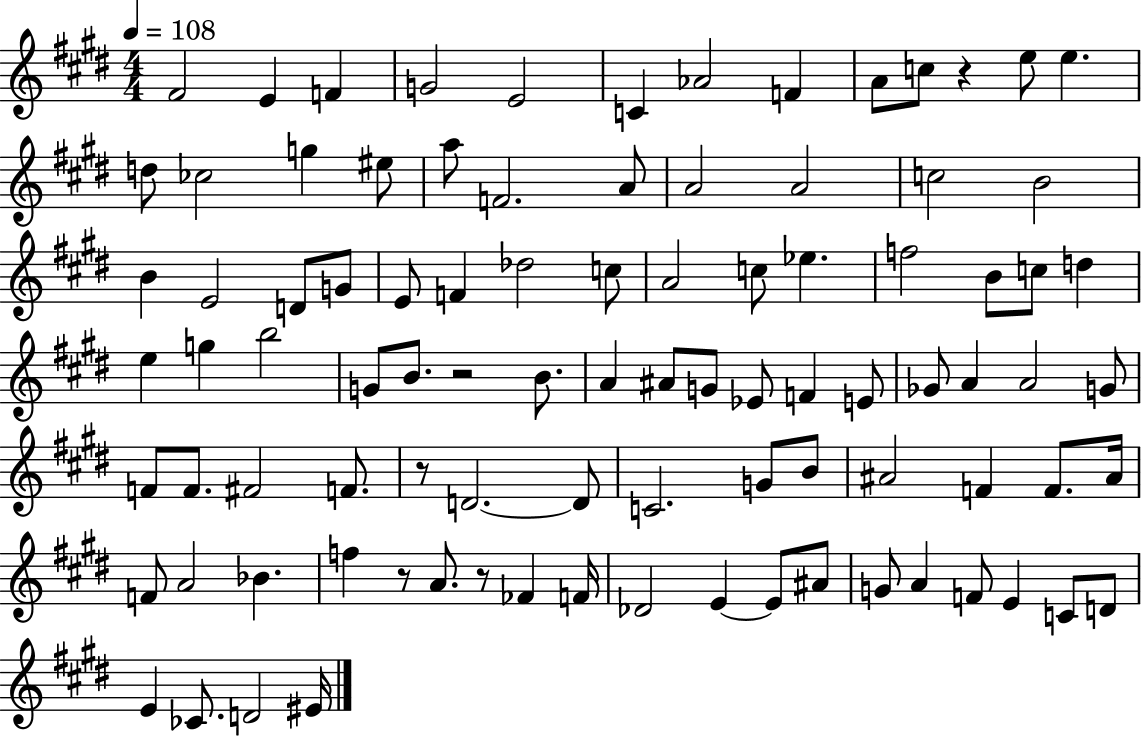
F#4/h E4/q F4/q G4/h E4/h C4/q Ab4/h F4/q A4/e C5/e R/q E5/e E5/q. D5/e Cb5/h G5/q E#5/e A5/e F4/h. A4/e A4/h A4/h C5/h B4/h B4/q E4/h D4/e G4/e E4/e F4/q Db5/h C5/e A4/h C5/e Eb5/q. F5/h B4/e C5/e D5/q E5/q G5/q B5/h G4/e B4/e. R/h B4/e. A4/q A#4/e G4/e Eb4/e F4/q E4/e Gb4/e A4/q A4/h G4/e F4/e F4/e. F#4/h F4/e. R/e D4/h. D4/e C4/h. G4/e B4/e A#4/h F4/q F4/e. A#4/s F4/e A4/h Bb4/q. F5/q R/e A4/e. R/e Fb4/q F4/s Db4/h E4/q E4/e A#4/e G4/e A4/q F4/e E4/q C4/e D4/e E4/q Cb4/e. D4/h E#4/s